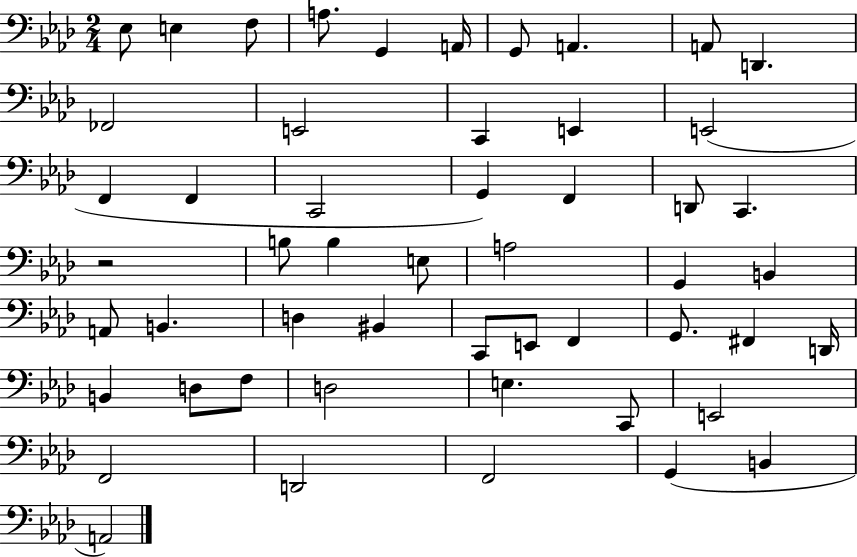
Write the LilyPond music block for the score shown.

{
  \clef bass
  \numericTimeSignature
  \time 2/4
  \key aes \major
  ees8 e4 f8 | a8. g,4 a,16 | g,8 a,4. | a,8 d,4. | \break fes,2 | e,2 | c,4 e,4 | e,2( | \break f,4 f,4 | c,2 | g,4) f,4 | d,8 c,4. | \break r2 | b8 b4 e8 | a2 | g,4 b,4 | \break a,8 b,4. | d4 bis,4 | c,8 e,8 f,4 | g,8. fis,4 d,16 | \break b,4 d8 f8 | d2 | e4. c,8 | e,2 | \break f,2 | d,2 | f,2 | g,4( b,4 | \break a,2) | \bar "|."
}